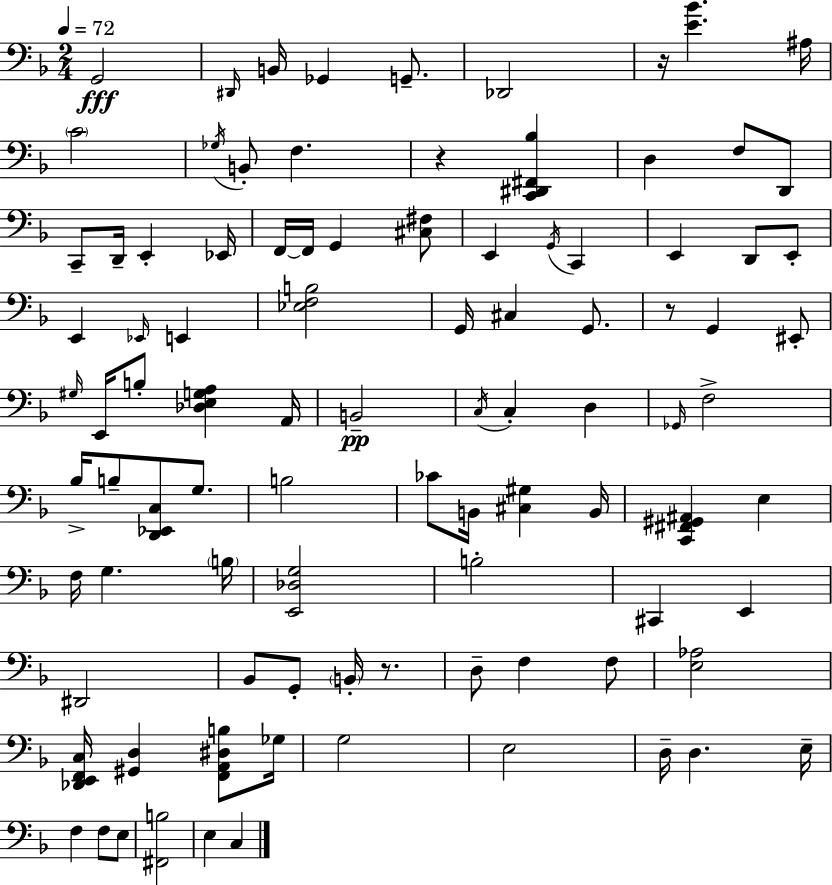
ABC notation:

X:1
T:
M:2/4
L:1/8
Q:1/4=72
K:F clef=bass
!fff!G,,4 | {^D,,/2} =B,,/2 _G,,2 !tenuto!=G,,3/2 | _D,,4 | z/2 [EB]3 ^A,/2 |
C4 | {/_G,/2} .=B,, F,3 | z2 [C,,^D,,^F,,B,]2 | D,2 F, D,, |
!tenuto!C,, !tenuto!D,,/2 .E,,2 _E,,/2 | F,,/2- F,,/2 G,,2 [^C,^F,] | E,,2 {/G,,/2} C,,2 | E,,2 D,, .E,, |
E,,2 {_E,,/2} =E,,2 | [_E,F,=B,]4 | G,,/2 ^C,2 G,,3/2 | z G,,2 .^E,, |
{^G,/2} E,,/2 .=B, [_D,E,=G,A,]2 A,,/2 | !pp!!tenuto!=B,,4 | {/C,/2} .C,2 D,2 | {_G,,/2} !accent!F,4 |
!accent!B,/2 !tenuto!=B, [D,,_E,,C,] G,3/2 | =B,4 | _C =B,,/2 [^C,^G,]2 =B,,/2 | [C,,^F,,^G,,^A,,]2 E,2 |
F,/2 G,3 =B,/2 | [E,,_D,G,]4 | .=B,4 | ^C,,2 E,,2 |
^D,,4 | B,, .G,, .=B,,/2 z3/2 | !tenuto!D, F,2 F, | [E,_A,]4 |
[_D,,E,,F,,C,]/2 [^G,,=D,]2 [F,,A,,^D,=B,] _G,/2 | G,4 | E,4 | !tenuto!D,/2 D,3 !tenuto!E,/2 |
F,2 F, E, | [^F,,=B,]4 | E,2 C,2 |]